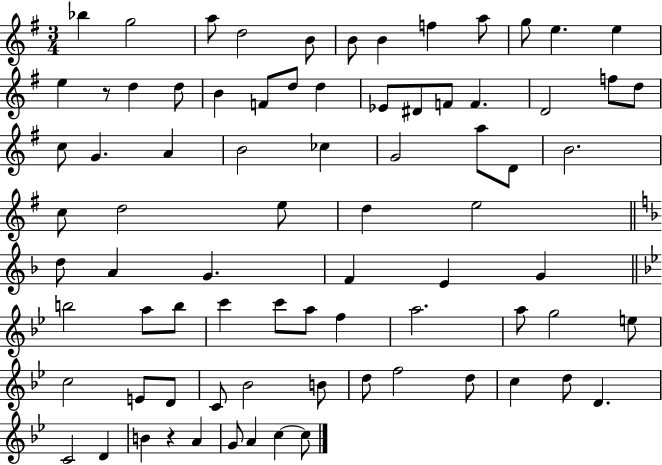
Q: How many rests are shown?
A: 2